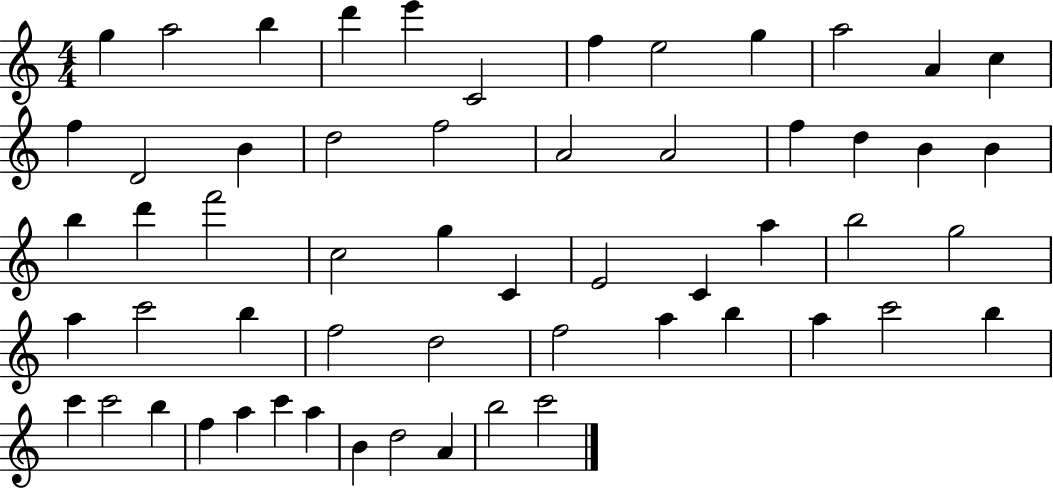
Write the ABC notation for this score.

X:1
T:
M:4/4
L:1/8
K:C
g2 a4 b2 | d'2 e'2 C4 | f2 e4 g2 | a4 A2 c2 |
f2 D4 B2 | d4 f4 | A4 A4 | f2 d2 B2 B2 |
b2 d'2 f'4 | c4 g2 C2 | E4 C2 a2 | b4 g4 |
a2 c'4 b2 | f4 d4 | f4 a2 b2 | a2 c'4 b2 |
c'2 c'4 b2 | f2 a2 c'2 a2 | B2 d4 A2 | b4 c'4 |]